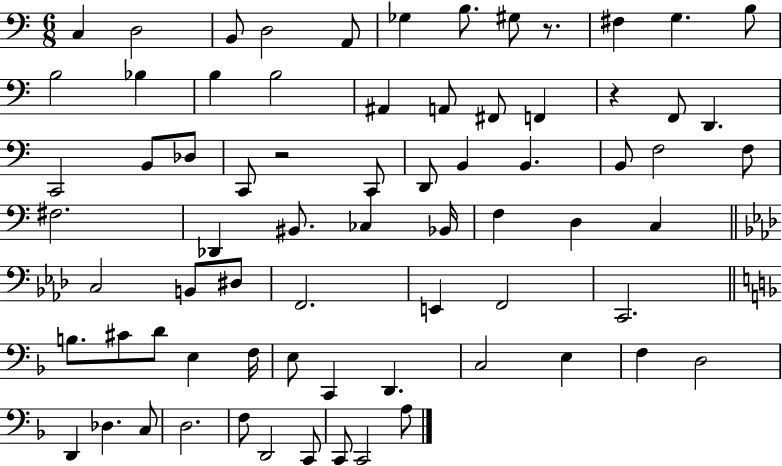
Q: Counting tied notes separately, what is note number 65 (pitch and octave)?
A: D2